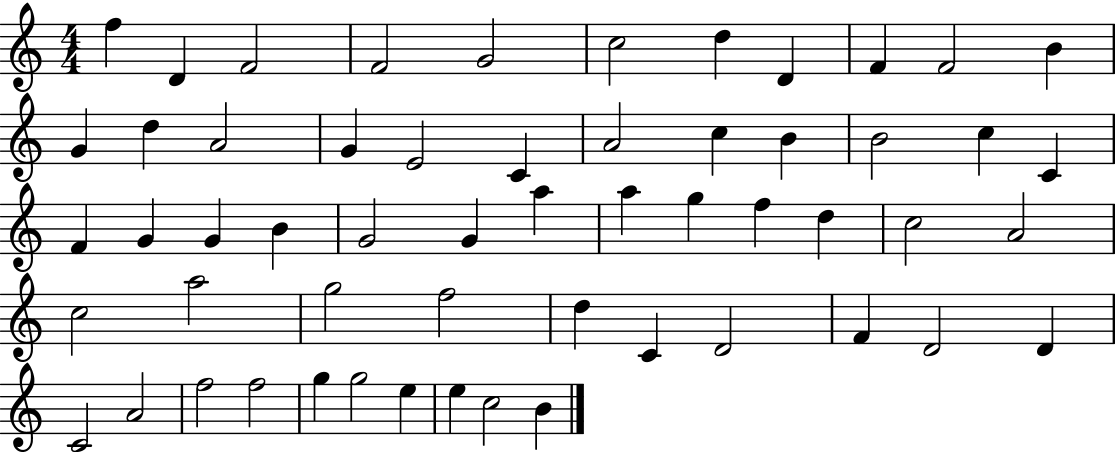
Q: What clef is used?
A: treble